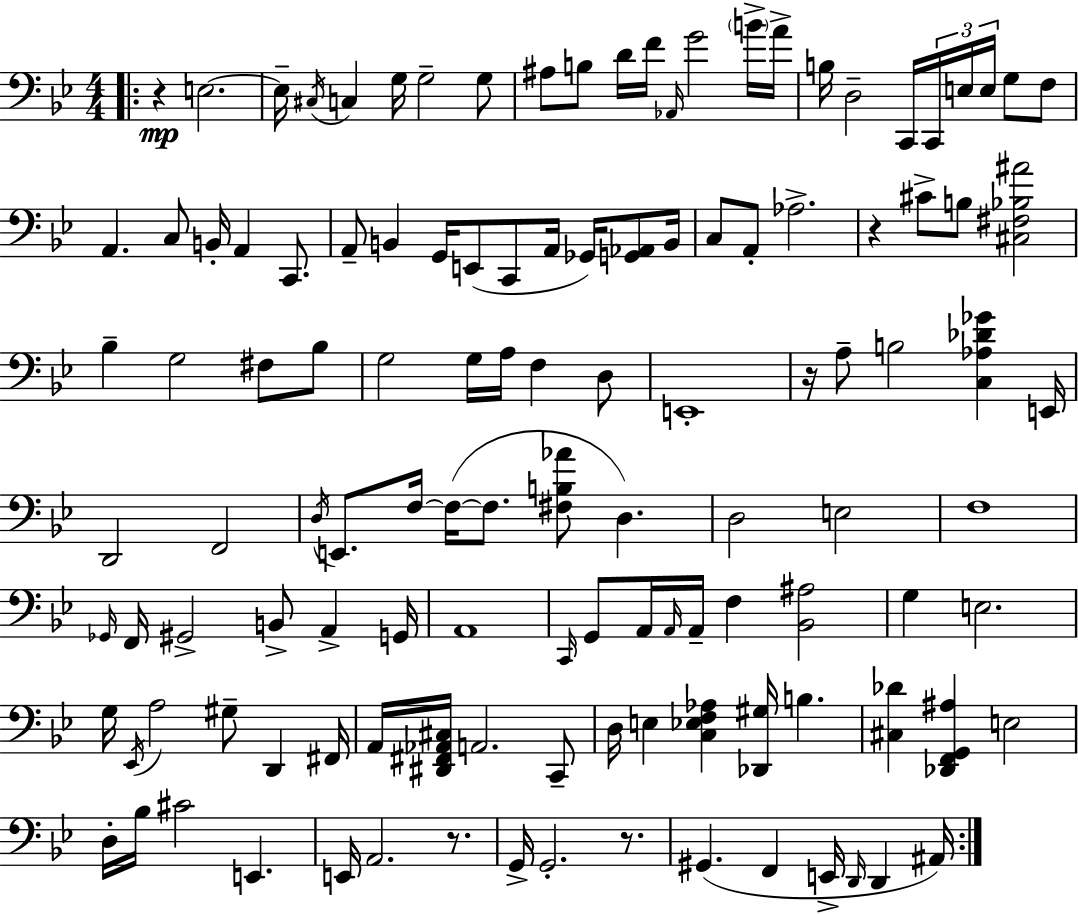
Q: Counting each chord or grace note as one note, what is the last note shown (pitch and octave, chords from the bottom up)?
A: A#2